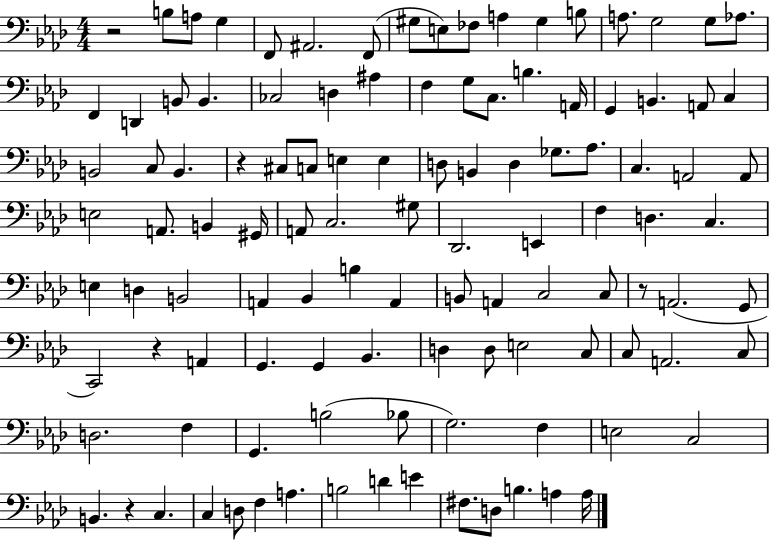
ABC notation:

X:1
T:
M:4/4
L:1/8
K:Ab clef=bass
z4 =B, =A, G,2 | F,, ^A,,6 (F,, | ^G, =E,) _F, =A,2 ^G,2 =B, | =A,3/2 G,4 G, _A,3/2 |
F,,2 =D,,2 =B,, =B,,3 | _C,4 =D,2 ^A,2 | F,2 G, C,3/2 =B,3 =A,,/2 | G,,2 =B,,3 =A,, C,2 |
=B,,4 C, =B,,3 | z2 ^C, =C, =E,2 =E,2 | =D, =B,,2 =D,2 _G,3/2 A,3/2 | C,3 =A,,4 =A,, |
=E,4 =A,,3/2 =B,,2 ^G,,/2 | =A,, C,6 ^G, | D,,6 =E,,2 | F,2 =D,3 C,3 |
=E,2 =D,2 =B,,4 | =A,,2 B,,2 =B,2 =A,,2 | =B,, =A,,2 C,4 C, | z (=A,,6 G,, |
C,,4) z2 =A,,2 | G,,3 G,,2 B,,3 | =D,2 =D, =E,4 C, | C, =A,,6 C, |
=D,6 F,2 | G,,3 (=B,4 _B, | G,6) F,2 | =E,4 C,4 |
=B,,3 z2 C,3 | C,2 =D, F,2 =A,3 | =B,4 =D2 =E2 | ^F,3/2 =D, =B,3 =A,2 =A,/2 |]